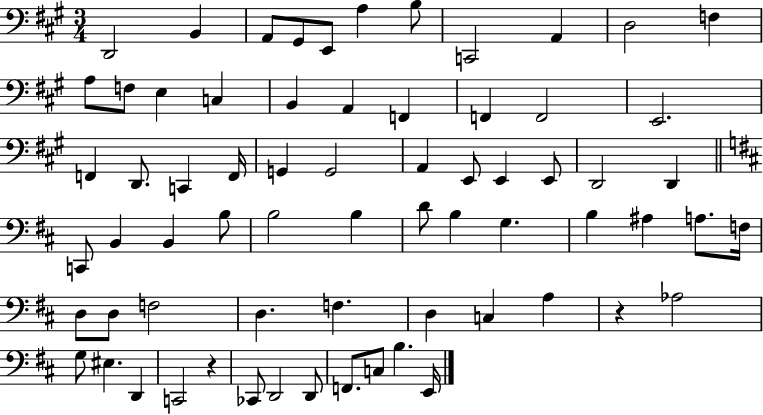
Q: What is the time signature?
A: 3/4